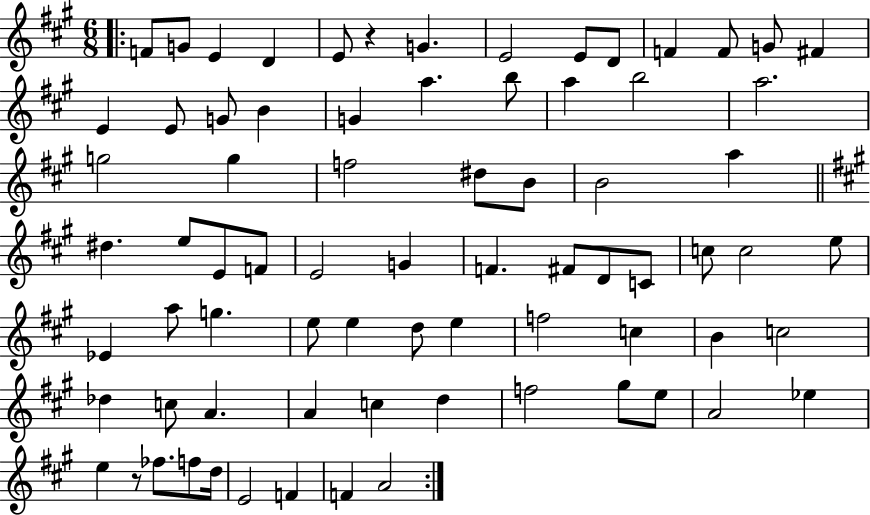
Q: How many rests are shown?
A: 2